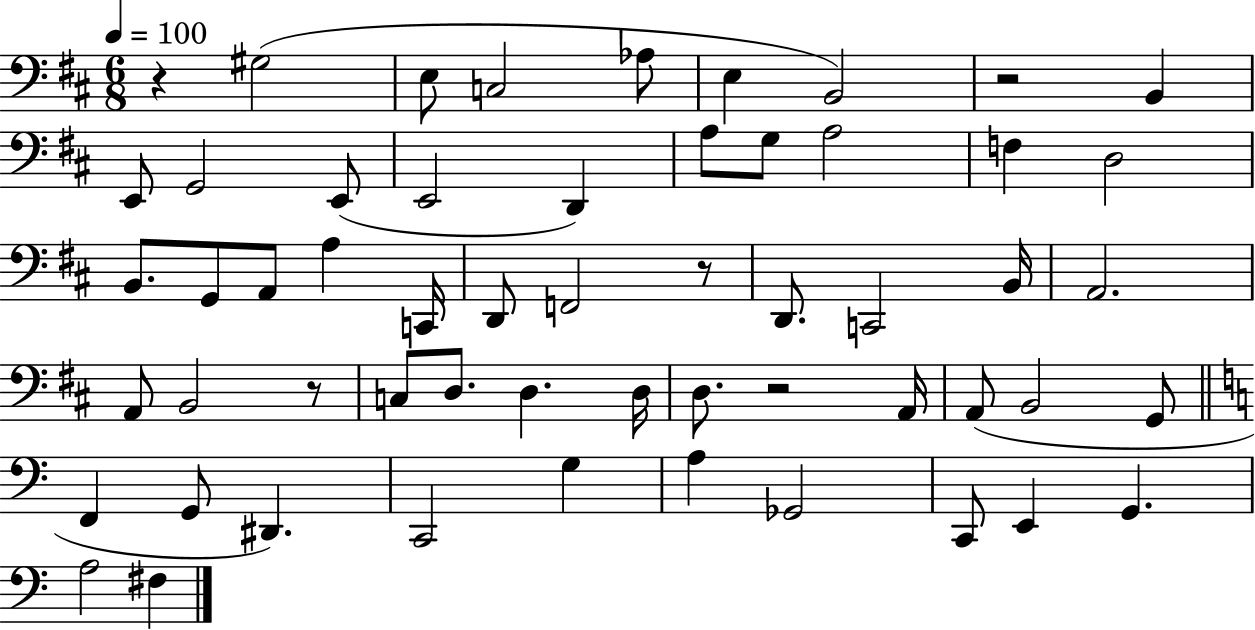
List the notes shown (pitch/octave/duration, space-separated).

R/q G#3/h E3/e C3/h Ab3/e E3/q B2/h R/h B2/q E2/e G2/h E2/e E2/h D2/q A3/e G3/e A3/h F3/q D3/h B2/e. G2/e A2/e A3/q C2/s D2/e F2/h R/e D2/e. C2/h B2/s A2/h. A2/e B2/h R/e C3/e D3/e. D3/q. D3/s D3/e. R/h A2/s A2/e B2/h G2/e F2/q G2/e D#2/q. C2/h G3/q A3/q Gb2/h C2/e E2/q G2/q. A3/h F#3/q